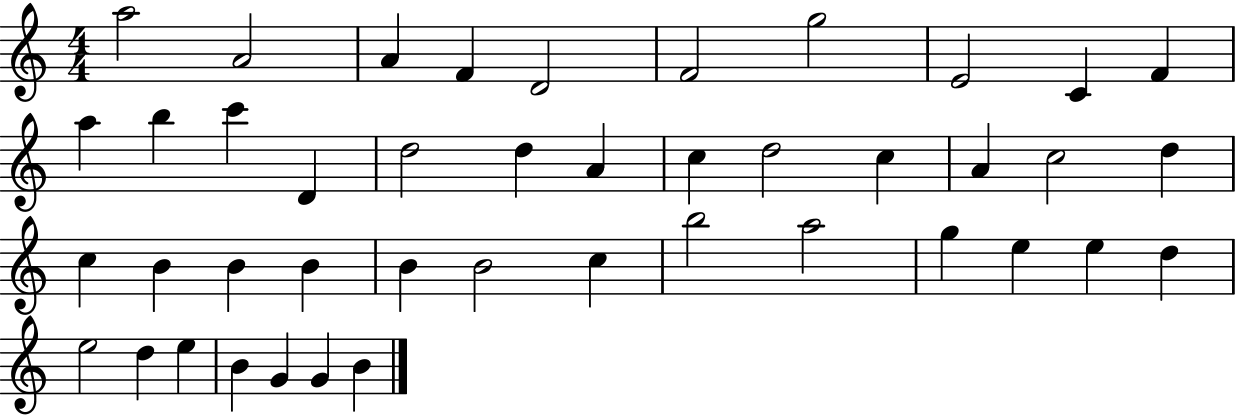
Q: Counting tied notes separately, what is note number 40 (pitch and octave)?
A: B4